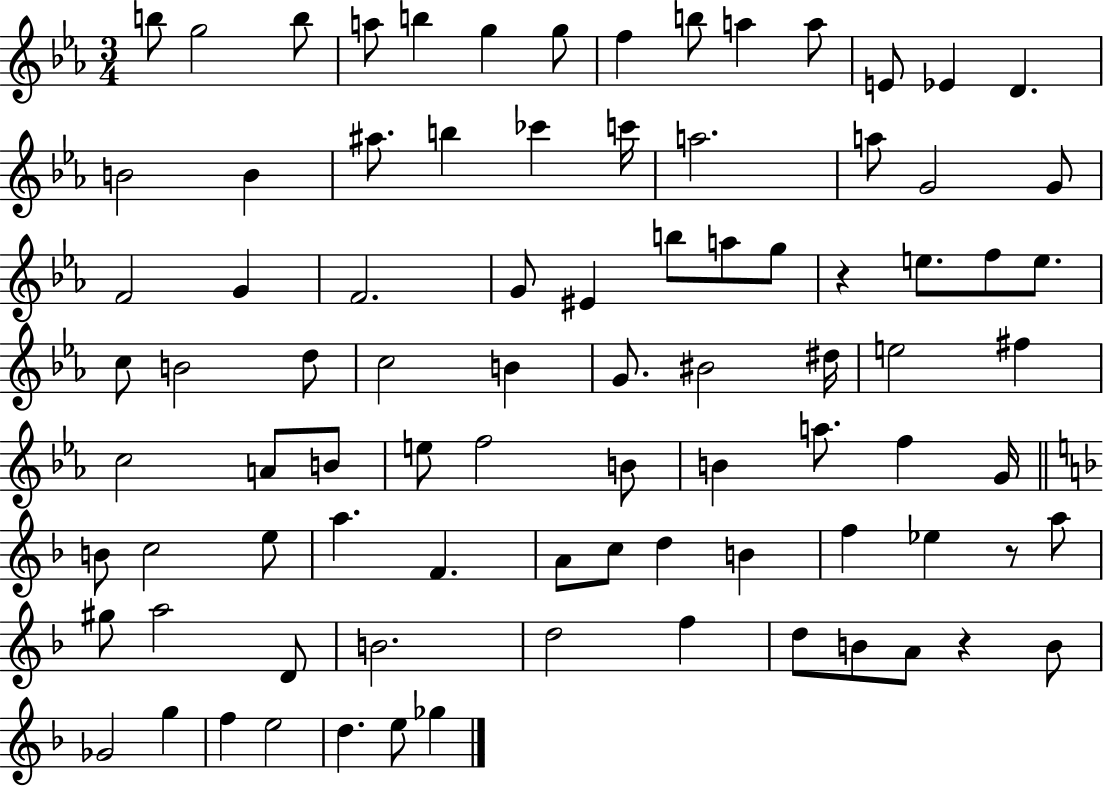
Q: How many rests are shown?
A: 3